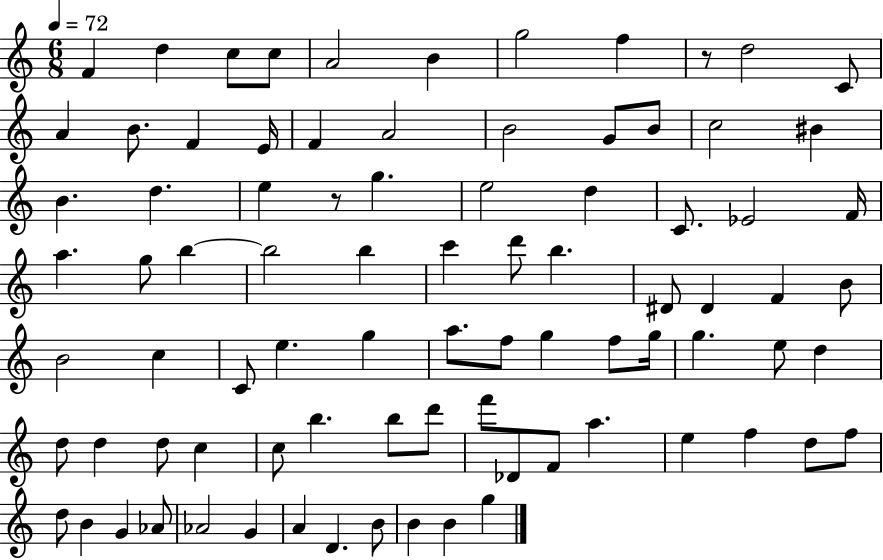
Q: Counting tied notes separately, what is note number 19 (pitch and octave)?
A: B4